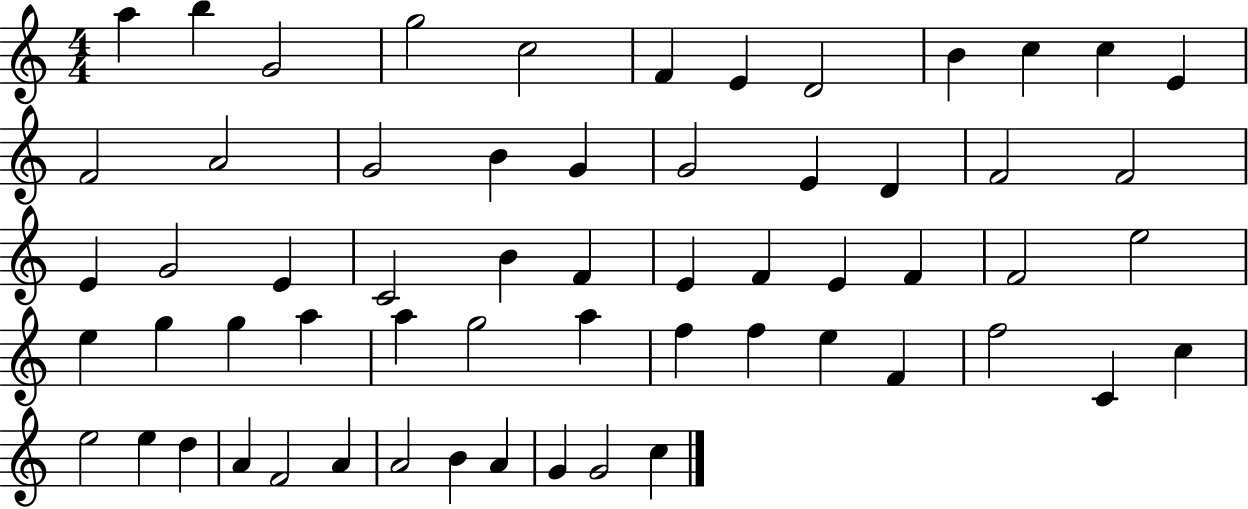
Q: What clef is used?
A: treble